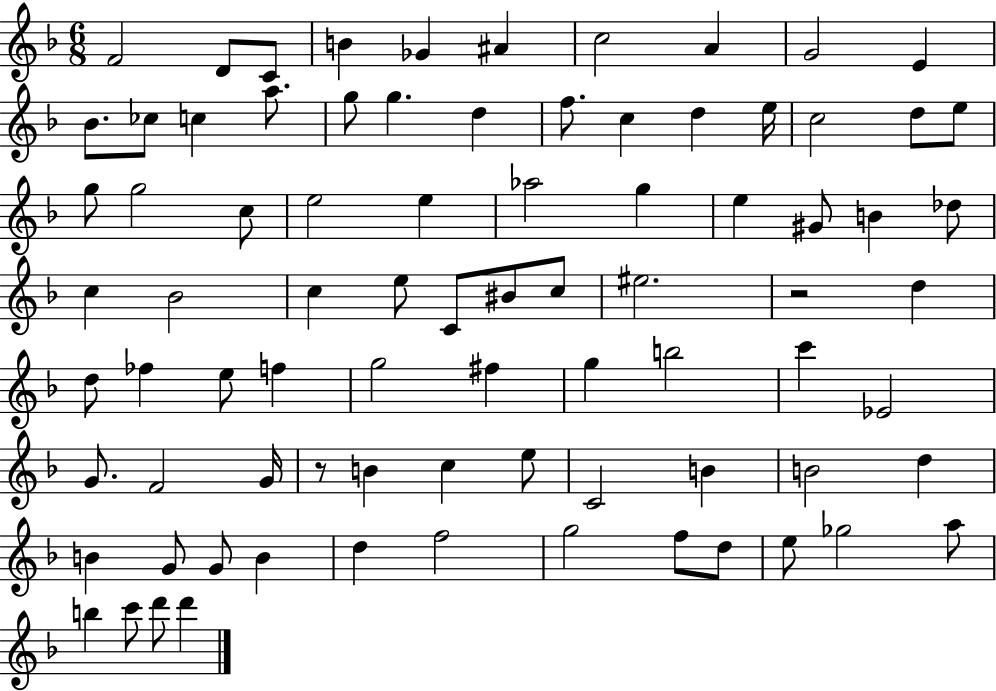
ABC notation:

X:1
T:
M:6/8
L:1/8
K:F
F4 D C | =B2 _G2 ^A2 | c4 A2 | G4 E2 |
B3/2 _c =c2 a3/2 | g g3 d2 | f3/2 c2 d2 e/2 | c4 d e |
g g4 c | e4 e2 | _a4 g2 | e2 ^G =B2 _d |
c2 B4 | c2 e C ^B c | ^e6 | z4 d2 |
d _f2 e =f2 | g4 ^f2 | g2 =b4 | c'2 _E4 |
G3/2 F4 G/2 | z =B2 c2 e | C4 =B2 | =B4 d2 |
=B2 G G =B2 | d2 f4 | g4 f d | e _g4 a |
=b2 c' d' d'2 |]